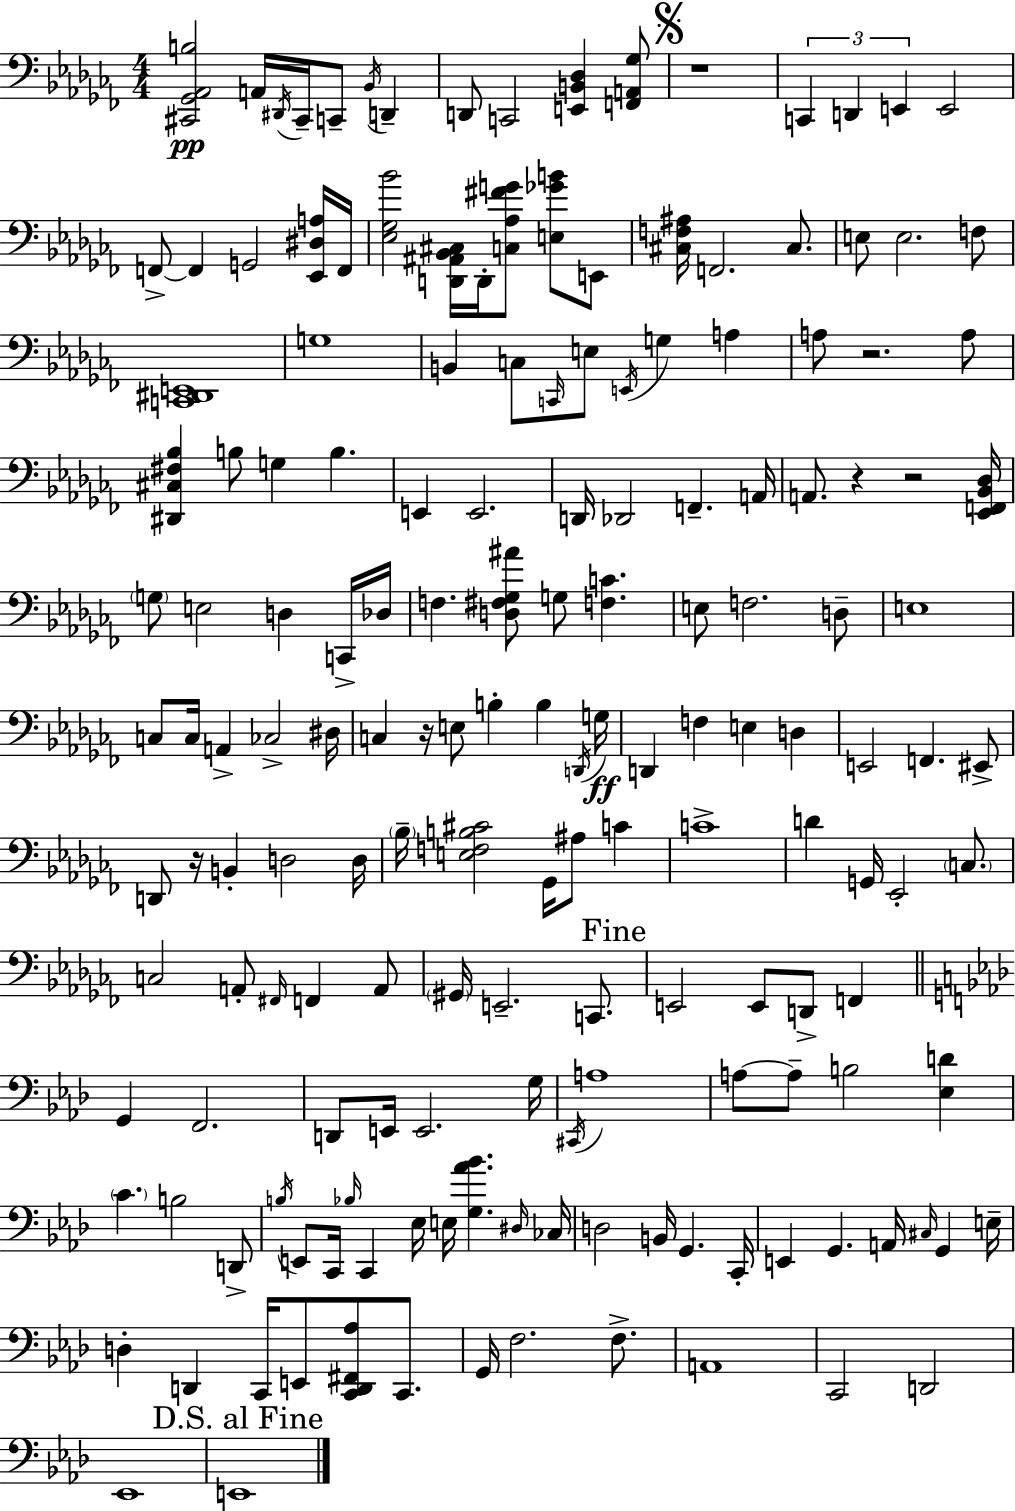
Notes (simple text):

[C#2,Gb2,Ab2,B3]/h A2/s {D#2/s} C#2/s C2/e {Bb2/s} D2/q D2/e C2/h [E2,B2,Db3]/q [F2,A2,Gb3]/e R/w 3(C2/q D2/q E2/q) E2/h F2/e F2/q G2/h [Eb2,D#3,A3]/s F2/s [Eb3,Gb3,Bb4]/h [D2,A#2,Bb2,C#3]/s D2/s [C3,Ab3,F#4,G4]/e [E3,Gb4,B4]/e E2/e [C#3,F3,A#3]/s F2/h. C#3/e. E3/e E3/h. F3/e [C2,D#2,E2]/w G3/w B2/q C3/e {C2/s} E3/e {E2/s} G3/q A3/q A3/e R/h. A3/e [D#2,C#3,F#3,Bb3]/q B3/e G3/q B3/q. E2/q E2/h. D2/s Db2/h F2/q. A2/s A2/e. R/q R/h [Eb2,F2,Bb2,Db3]/s G3/e E3/h D3/q C2/s Db3/s F3/q. [D3,F#3,Gb3,A#4]/e G3/e [F3,C4]/q. E3/e F3/h. D3/e E3/w C3/e C3/s A2/q Cb3/h D#3/s C3/q R/s E3/e B3/q B3/q {D2/s} G3/s D2/q F3/q E3/q D3/q E2/h F2/q. E#2/e D2/e R/s B2/q D3/h D3/s Bb3/s [E3,F3,B3,C#4]/h Gb2/s A#3/e C4/q C4/w D4/q G2/s Eb2/h C3/e. C3/h A2/e {F#2/s} F2/q A2/e G#2/s E2/h. C2/e. E2/h E2/e D2/e F2/q G2/q F2/h. D2/e E2/s E2/h. G3/s {C#2/s} A3/w A3/e A3/e B3/h [Eb3,D4]/q C4/q. B3/h D2/e {B3/s} E2/e C2/s {Bb3/s} C2/q Eb3/s E3/s [G3,Ab4,Bb4]/q. {D#3/s} Cb3/s D3/h B2/s G2/q. C2/s E2/q G2/q. A2/s {C#3/s} G2/q E3/s D3/q D2/q C2/s E2/e [C2,D2,F#2,Ab3]/e C2/e. G2/s F3/h. F3/e. A2/w C2/h D2/h Eb2/w E2/w